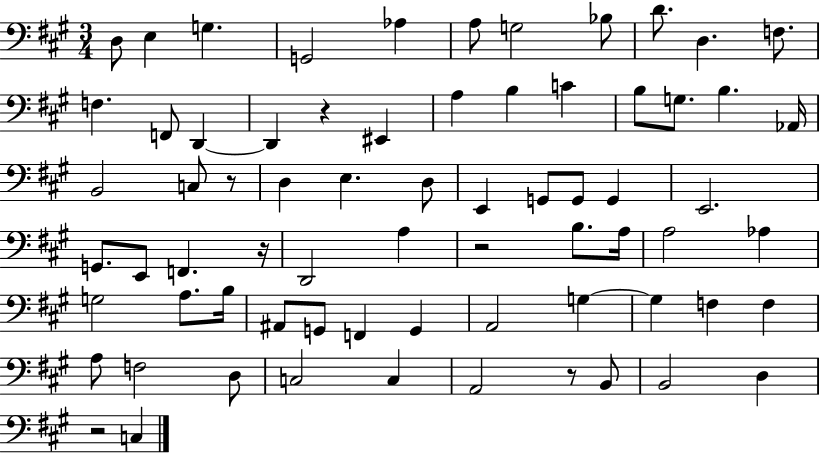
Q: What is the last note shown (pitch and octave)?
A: C3